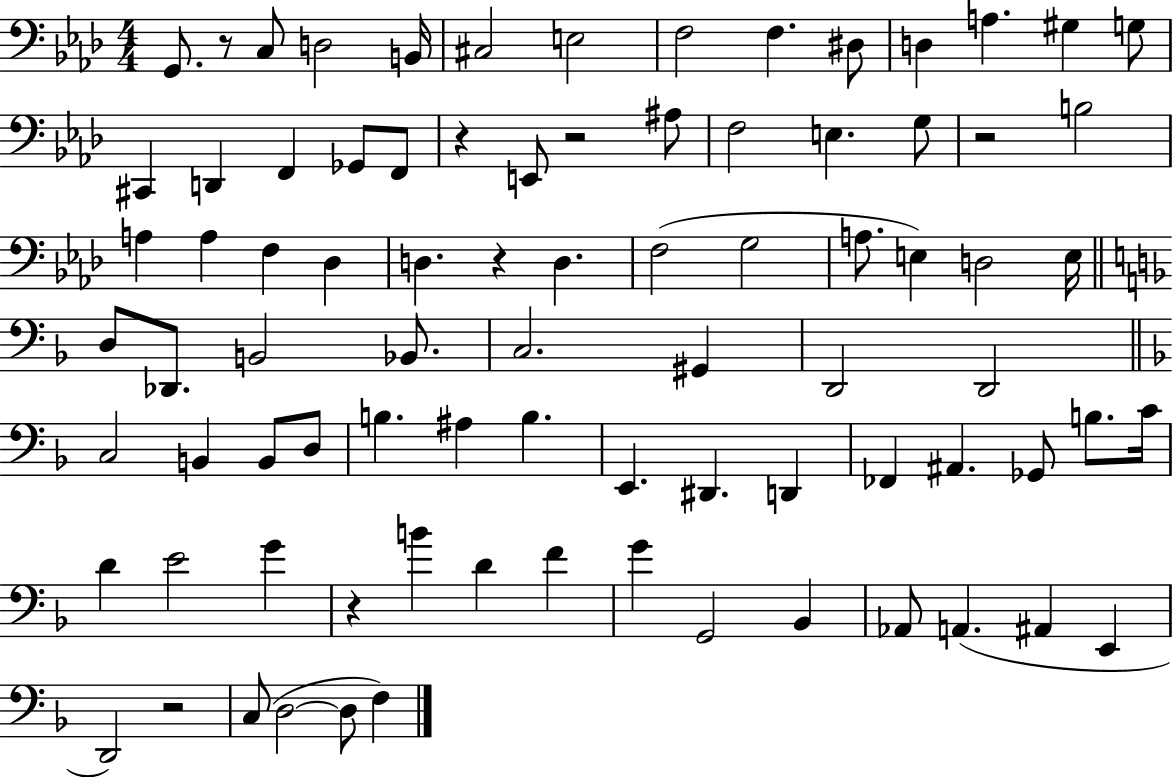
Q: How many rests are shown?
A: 7